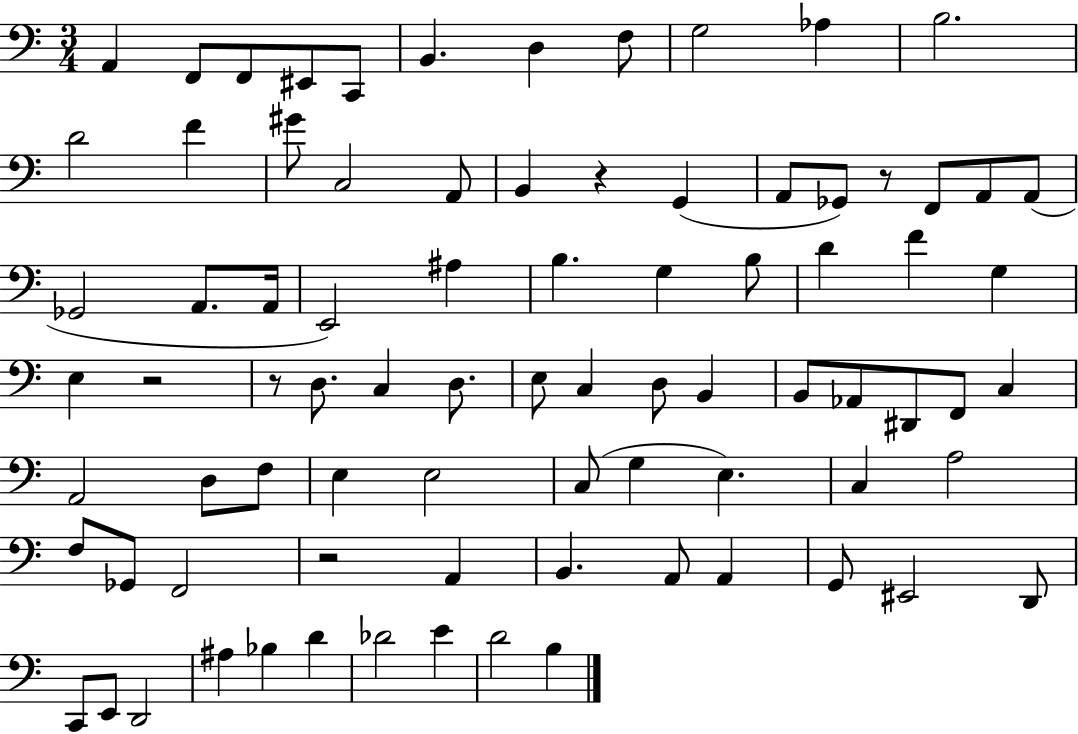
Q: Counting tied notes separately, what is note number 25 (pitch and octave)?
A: A2